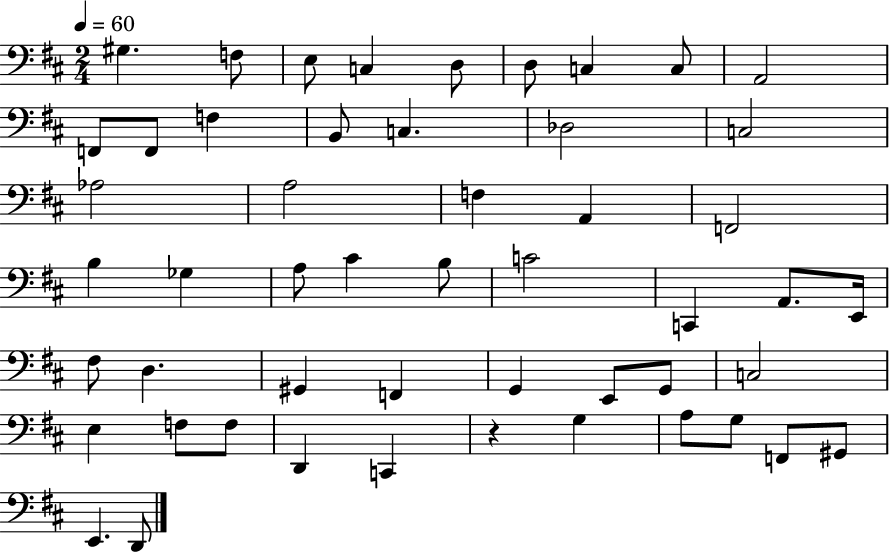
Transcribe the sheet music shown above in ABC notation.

X:1
T:
M:2/4
L:1/8
Q:1/4=60
K:D clef=bass
^G,3 =F, | E, =C,2 D, | D, =C,2 =C, | A,,4 |
=F,, =F,, =F,2 | B,, =C,3 | _D,4 | =C,4 |
_A,4 | A,4 | =F,2 A,,2 | =F,,4 |
B,2 _G,2 | A, C2 B, | =C4 | =C,,2 A,,3/2 E,,/2 |
F, D,3 | ^G,,2 =F,,2 | G,,2 E,, G,, | =C,4 |
E,2 =F, =F, | D,,2 =C,,2 | z2 G,2 | A, G, =F,, ^G,, |
E,,3 D,, |]